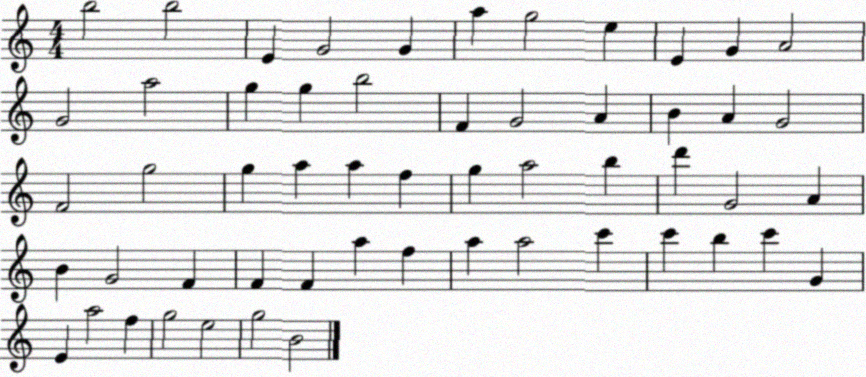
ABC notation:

X:1
T:
M:4/4
L:1/8
K:C
b4 b4 | E2 G4 G2 | a2 g4 e2 | E2 G2 A4 |
G4 a4 | g2 g2 b4 | F2 G4 A2 | B2 A2 G4 |
F4 g4 | g2 a2 a2 f2 | g2 a4 b2 | d'2 G4 A2 |
B2 G4 F2 | F2 F2 a2 f2 | a2 a4 c'2 | c'2 b2 c'2 G2 |
E2 a4 f2 | g4 e4 | g4 B4 |]